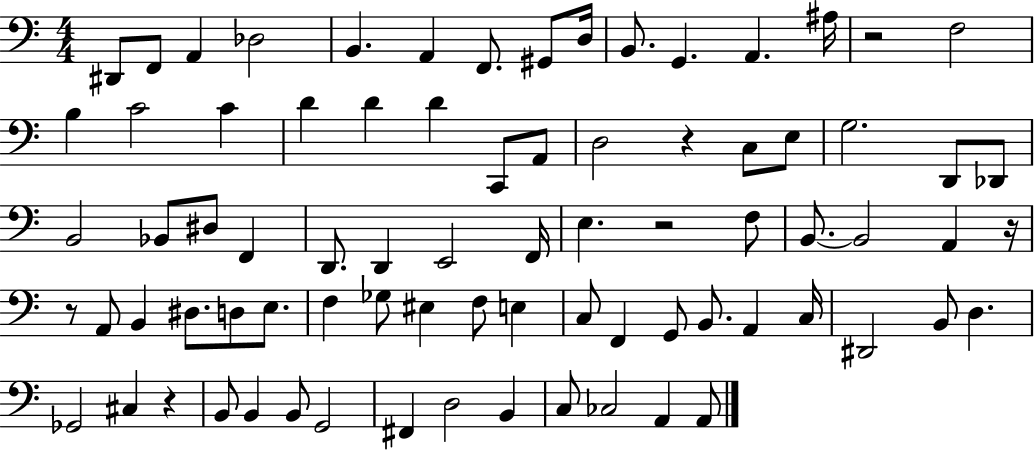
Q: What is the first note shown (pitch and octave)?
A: D#2